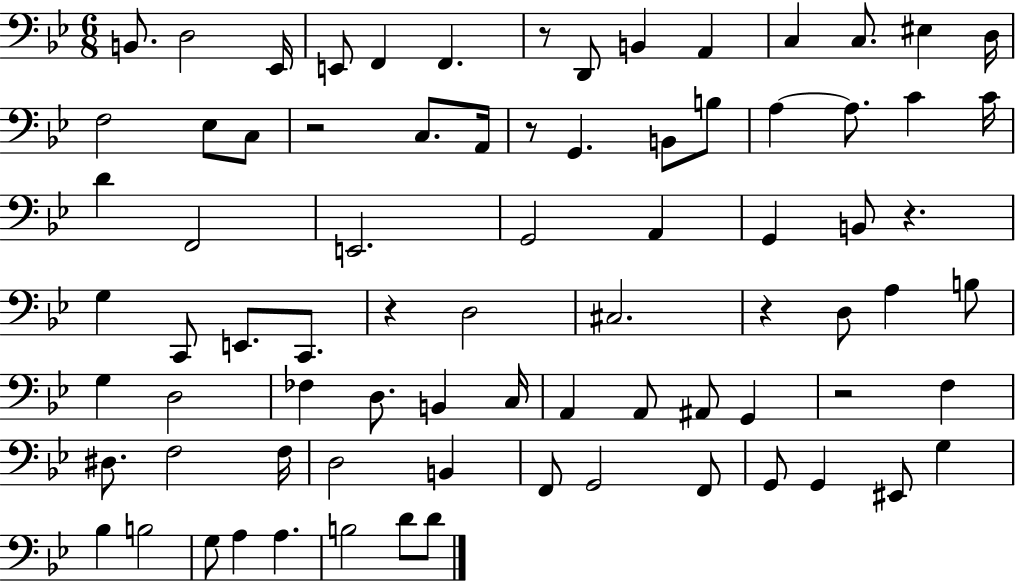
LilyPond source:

{
  \clef bass
  \numericTimeSignature
  \time 6/8
  \key bes \major
  b,8. d2 ees,16 | e,8 f,4 f,4. | r8 d,8 b,4 a,4 | c4 c8. eis4 d16 | \break f2 ees8 c8 | r2 c8. a,16 | r8 g,4. b,8 b8 | a4~ a8. c'4 c'16 | \break d'4 f,2 | e,2. | g,2 a,4 | g,4 b,8 r4. | \break g4 c,8 e,8. c,8. | r4 d2 | cis2. | r4 d8 a4 b8 | \break g4 d2 | fes4 d8. b,4 c16 | a,4 a,8 ais,8 g,4 | r2 f4 | \break dis8. f2 f16 | d2 b,4 | f,8 g,2 f,8 | g,8 g,4 eis,8 g4 | \break bes4 b2 | g8 a4 a4. | b2 d'8 d'8 | \bar "|."
}